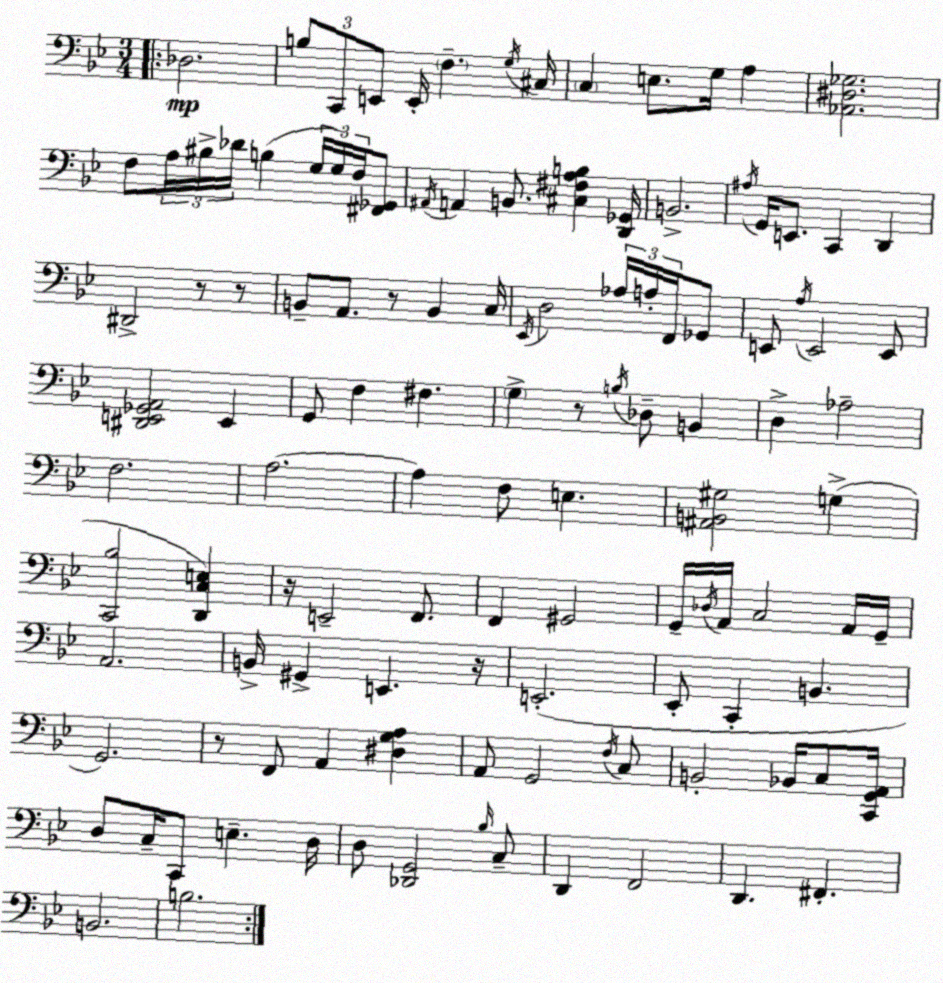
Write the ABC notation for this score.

X:1
T:
M:3/4
L:1/8
K:Bb clef=bass
|: !mp!_D,6 | (3=B, C,, =E,, .=E,,/2 !tenuto!F,3 {/G,/2} ^C,/2 | C,2 =E,3/2 G,/2 A,2 | [_A,,^D,_G,]6 |
F, (3A,/2 !accent!^B,/2 _D/2 (=B,2 (3G,/2 G,/2) F,/2 [^F,,_G,,] | {/^A,,/2} =A,,2 =B,,3/2 [^C,^F,=A,=B,]2 [D,,_G,,]/2 | !accent!=B,,6 | {/^A,/2} G,,/2 =E,,3/2 C,,2 D,,2 |
!accent!^D,,4 z z | !tenuto!=B,, A,,3/2 z =B,,2 C,/2 | {/E,,/2} D,4 (3_A,/2 .=A,/2 F,,/2 _G,, | =E,, {/A,/2} =E,,4 =E,, |
[^D,,=E,,_G,,A,,]4 =E,,2 | G,, F,2 ^F,3 | !accent!G,2 z {/=B,/2} !tenuto!_D, =B,,2 | !accent!D,2 !tenuto!_A,4 |
F,6 | A,6- | A,2 F, =E,3 | [^A,,=B,,^G,]4 (!accent!=G,2 |
[C,,B,]4 [D,,C,=E,]2) | z/2 !tenuto!=E,,4 F,,3/2 | F,,2 ^G,,4 | !tenuto!G,,/2 {/_D,/2} A,,/2 C,4 A,,/2 !tenuto!G,,/2 |
A,,6 | !accent!=B,,/2 !accent!^G,,2 =E,,3 z/2 | (.=E,,6 | .E,, .C,,2 =B,,3 |
G,,6) | z F,, A,,2 [^D,G,A,]2 | A,, G,,4 {/F,/2} C, | .=B,,4 _B,,/2 C, [C,,G,,A,,]/2 |
D, !tenuto!C,/2 C,, !tenuto!=E,3 D,/2 | D, [_D,,G,,]4 {B,/2} !tenuto!C, | D,,2 F,,4 | D,,3 .^F,,3 |
=B,,6 | =B,6 :|